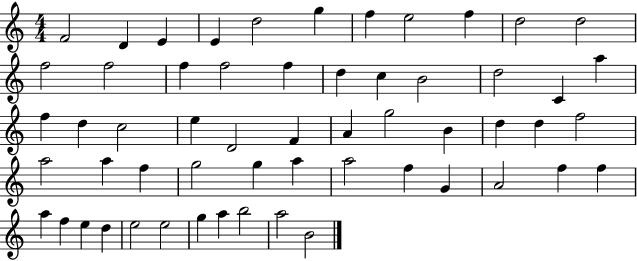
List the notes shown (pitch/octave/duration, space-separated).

F4/h D4/q E4/q E4/q D5/h G5/q F5/q E5/h F5/q D5/h D5/h F5/h F5/h F5/q F5/h F5/q D5/q C5/q B4/h D5/h C4/q A5/q F5/q D5/q C5/h E5/q D4/h F4/q A4/q G5/h B4/q D5/q D5/q F5/h A5/h A5/q F5/q G5/h G5/q A5/q A5/h F5/q G4/q A4/h F5/q F5/q A5/q F5/q E5/q D5/q E5/h E5/h G5/q A5/q B5/h A5/h B4/h